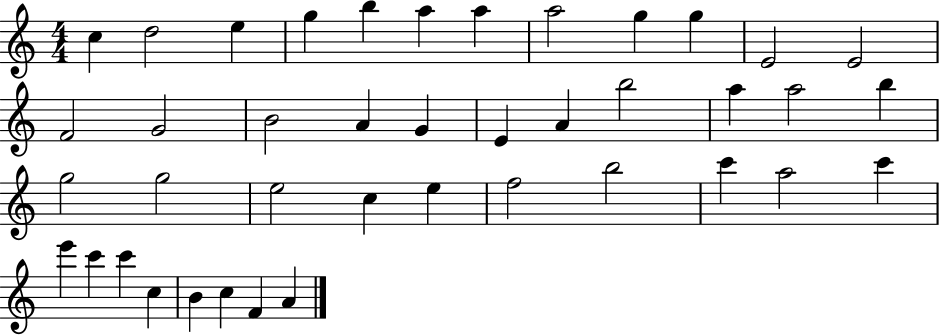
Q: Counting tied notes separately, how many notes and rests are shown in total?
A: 41